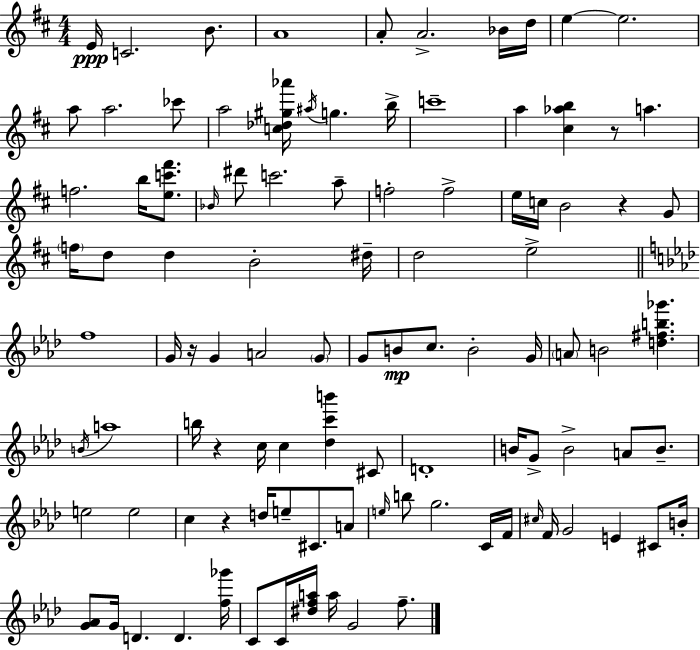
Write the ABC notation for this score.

X:1
T:
M:4/4
L:1/8
K:D
!ppp!E/2 =C6 B3/2 | A8 | .A !accent!A6 _B/2 d/2 | e2- e6 |
a a6 _c' | a4 [=c_d^g_a']/2 {/^a/2} =g3 !accent!b/2 | !tenuto!=c'8 | a2 [c_ab]2 z =a3 |
=f6 b/2 [e=c'^f']3/2 | {_B/2} ^d' =c'6 !tenuto!a | .=f4 !accent!=f4 | e/2 =c/2 B4 z2 G |
=f/2 d d2 .B4 !tenuto!^d/2 | d4 !accent!e4 ||
K:Fm
f8 | G/2 z/2 G2 =A4 G | G !mp!=B c3/2 .=B4 G/2 | =A =B4 [=d^f=b_g']3 |
{/=B/2} =a8 | =b/2 z2 c/2 c2 [dc'=b']2 ^C | .=D8 | =B/2 !accent!G !accent!=B4 =A !tenuto!=B3/2 |
=e4 =e4 | c2 z2 =d/2 !tenuto!=e ^C3/2 =A | {=e/2} =b g6 C/2 F/2 | {^c/2} F/2 G4 =E2 ^C .=B/2 |
[GA] G/2 =D3 =D3 [f_g']/2 | C C/2 [^df=a]/2 =a/2 G4 !tenuto!f3/2 |]